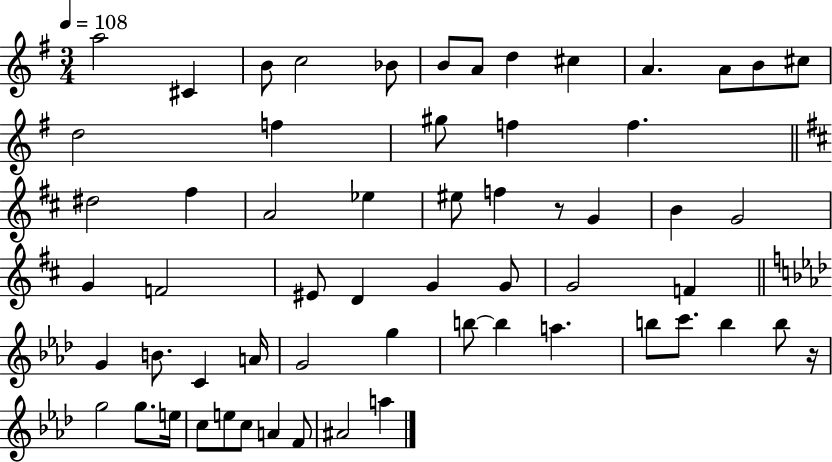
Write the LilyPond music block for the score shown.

{
  \clef treble
  \numericTimeSignature
  \time 3/4
  \key g \major
  \tempo 4 = 108
  a''2 cis'4 | b'8 c''2 bes'8 | b'8 a'8 d''4 cis''4 | a'4. a'8 b'8 cis''8 | \break d''2 f''4 | gis''8 f''4 f''4. | \bar "||" \break \key d \major dis''2 fis''4 | a'2 ees''4 | eis''8 f''4 r8 g'4 | b'4 g'2 | \break g'4 f'2 | eis'8 d'4 g'4 g'8 | g'2 f'4 | \bar "||" \break \key aes \major g'4 b'8. c'4 a'16 | g'2 g''4 | b''8~ b''4 a''4. | b''8 c'''8. b''4 b''8 r16 | \break g''2 g''8. e''16 | c''8 e''8 c''8 a'4 f'8 | ais'2 a''4 | \bar "|."
}